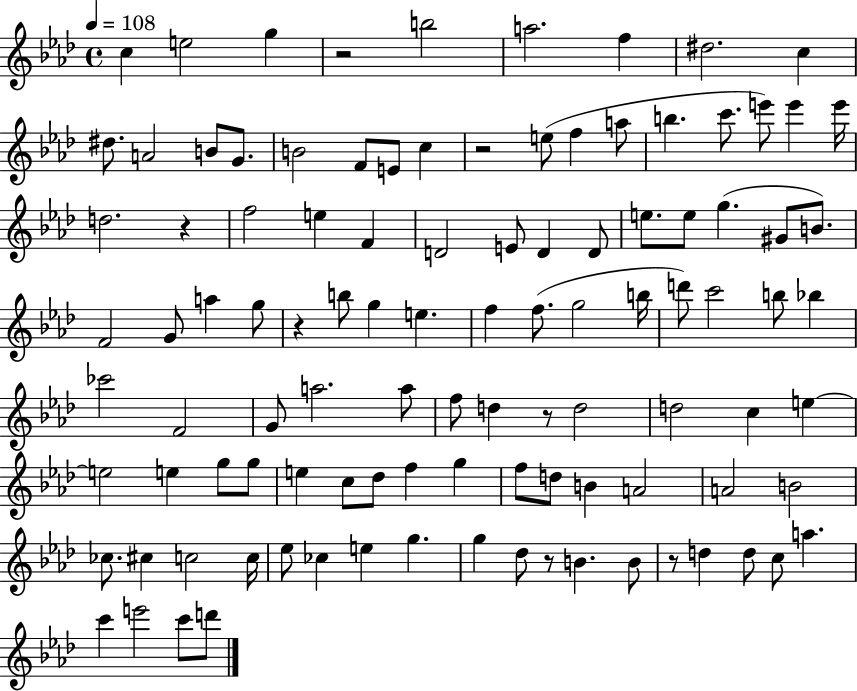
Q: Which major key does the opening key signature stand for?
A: Ab major